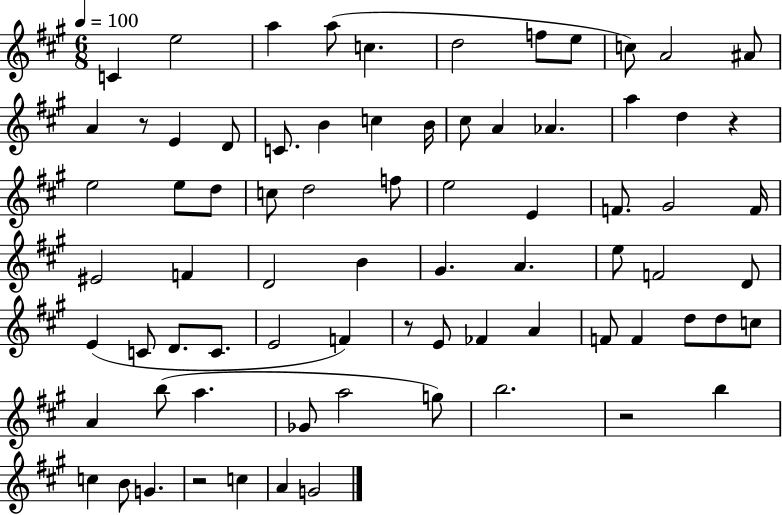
{
  \clef treble
  \numericTimeSignature
  \time 6/8
  \key a \major
  \tempo 4 = 100
  c'4 e''2 | a''4 a''8( c''4. | d''2 f''8 e''8 | c''8) a'2 ais'8 | \break a'4 r8 e'4 d'8 | c'8. b'4 c''4 b'16 | cis''8 a'4 aes'4. | a''4 d''4 r4 | \break e''2 e''8 d''8 | c''8 d''2 f''8 | e''2 e'4 | f'8. gis'2 f'16 | \break eis'2 f'4 | d'2 b'4 | gis'4. a'4. | e''8 f'2 d'8 | \break e'4( c'8 d'8. c'8. | e'2 f'4) | r8 e'8 fes'4 a'4 | f'8 f'4 d''8 d''8 c''8 | \break a'4 b''8( a''4. | ges'8 a''2 g''8) | b''2. | r2 b''4 | \break c''4 b'8 g'4. | r2 c''4 | a'4 g'2 | \bar "|."
}